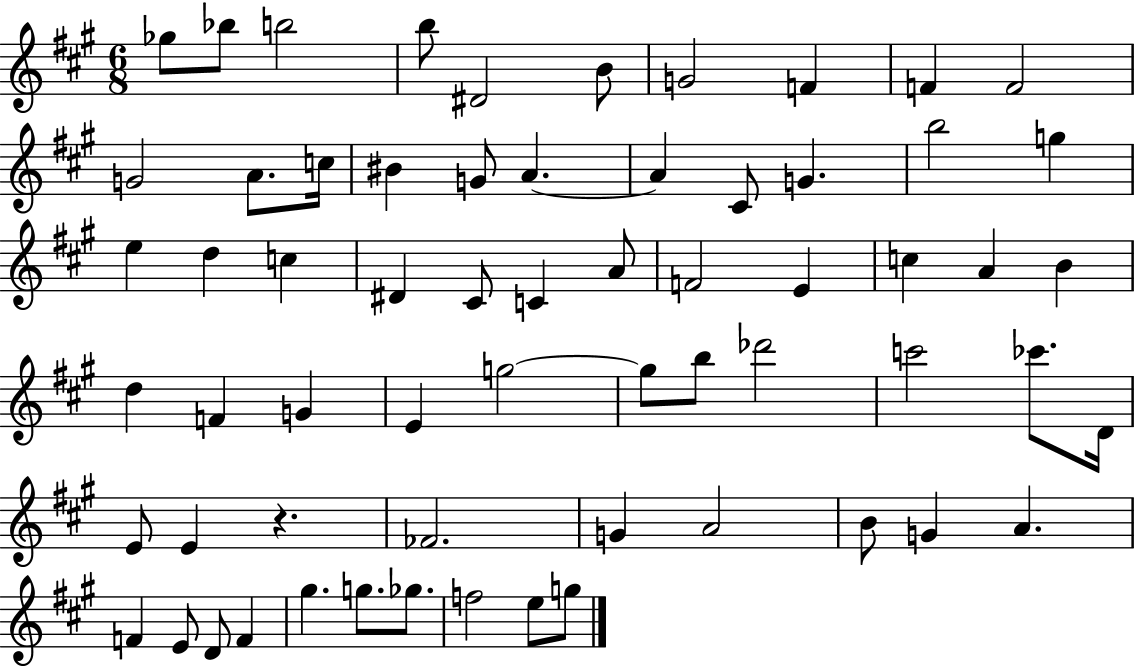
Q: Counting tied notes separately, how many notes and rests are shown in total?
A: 63